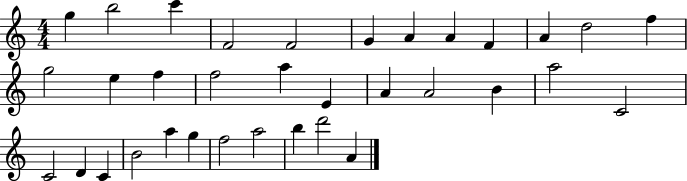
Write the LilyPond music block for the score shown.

{
  \clef treble
  \numericTimeSignature
  \time 4/4
  \key c \major
  g''4 b''2 c'''4 | f'2 f'2 | g'4 a'4 a'4 f'4 | a'4 d''2 f''4 | \break g''2 e''4 f''4 | f''2 a''4 e'4 | a'4 a'2 b'4 | a''2 c'2 | \break c'2 d'4 c'4 | b'2 a''4 g''4 | f''2 a''2 | b''4 d'''2 a'4 | \break \bar "|."
}